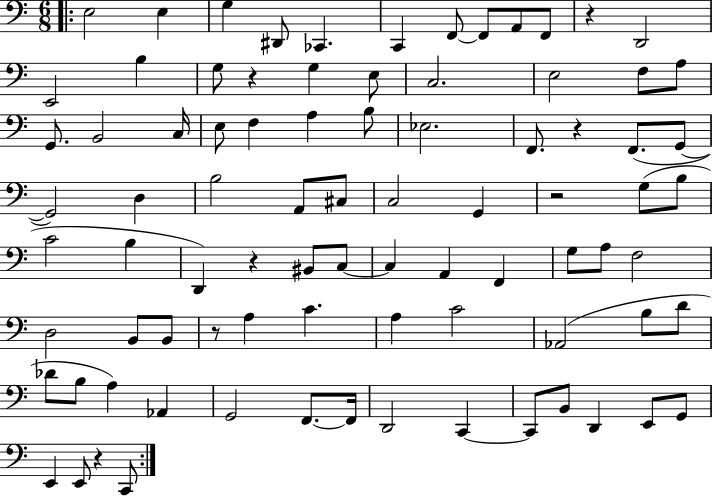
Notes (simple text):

E3/h E3/q G3/q D#2/e Cb2/q. C2/q F2/e F2/e A2/e F2/e R/q D2/h E2/h B3/q G3/e R/q G3/q E3/e C3/h. E3/h F3/e A3/e G2/e. B2/h C3/s E3/e F3/q A3/q B3/e Eb3/h. F2/e. R/q F2/e. G2/e G2/h D3/q B3/h A2/e C#3/e C3/h G2/q R/h G3/e B3/e C4/h B3/q D2/q R/q B#2/e C3/e C3/q A2/q F2/q G3/e A3/e F3/h D3/h B2/e B2/e R/e A3/q C4/q. A3/q C4/h Ab2/h B3/e D4/e Db4/e B3/e A3/q Ab2/q G2/h F2/e. F2/s D2/h C2/q C2/e B2/e D2/q E2/e G2/e E2/q E2/e R/q C2/e